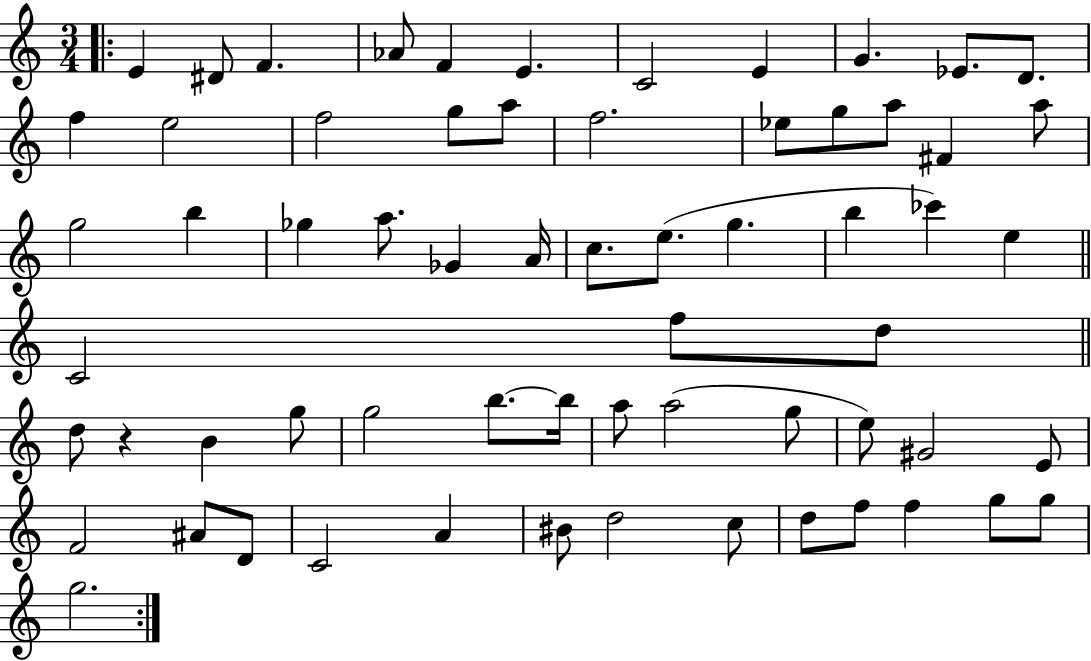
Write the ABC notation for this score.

X:1
T:
M:3/4
L:1/8
K:C
|: E2 ^D F3 | _A F2 E3 | C4 E2 | G3 _E3/2 D3/2 |
f2 e4 | f4 g a | f6 | _e g a ^F2 a |
g4 b2 | _g2 a3/2 _G2 A/2 | c3/2 (e3/2 g3 | b2 _c'2) e2 ||
K:Am
C4 f d ||
K:Am
d z2 B2 g | g4 b3/2- b/2 | a (a4 g | e) ^G4 E |
F4 ^A D | C4 A2 | ^B d4 c | d f f2 g g |
g6 :|